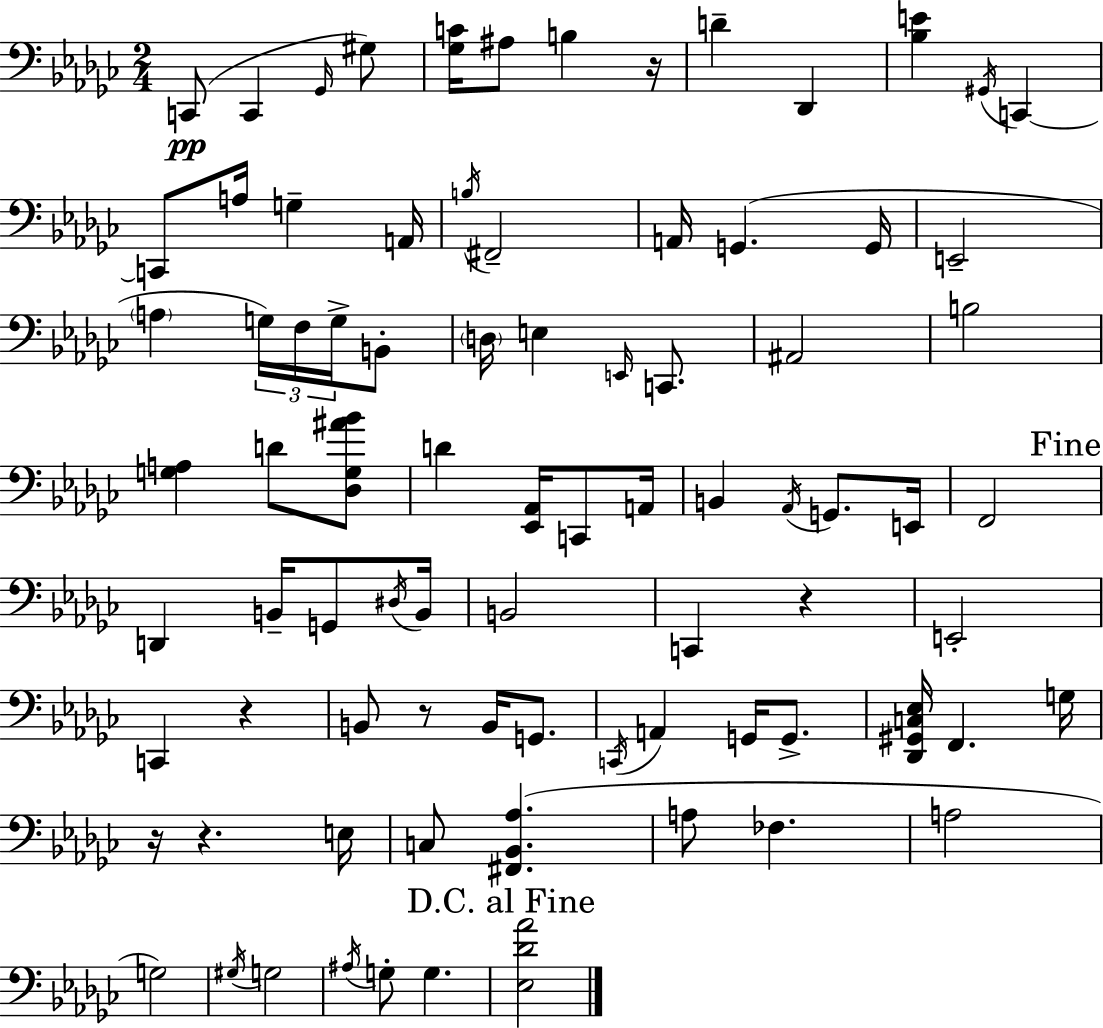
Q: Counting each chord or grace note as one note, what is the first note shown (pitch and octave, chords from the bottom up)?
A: C2